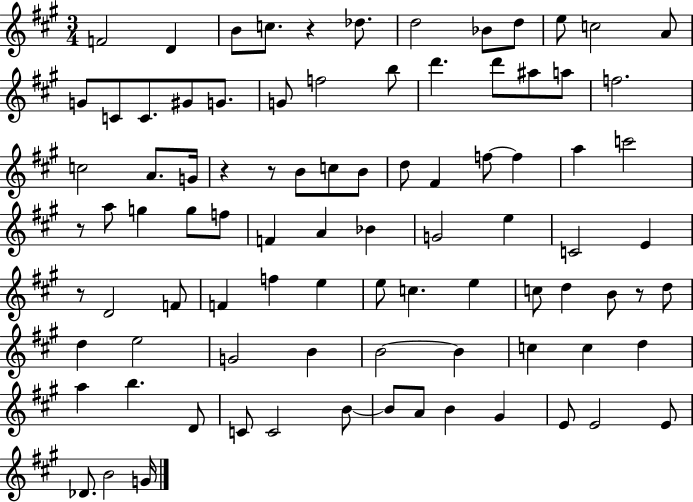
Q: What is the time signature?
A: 3/4